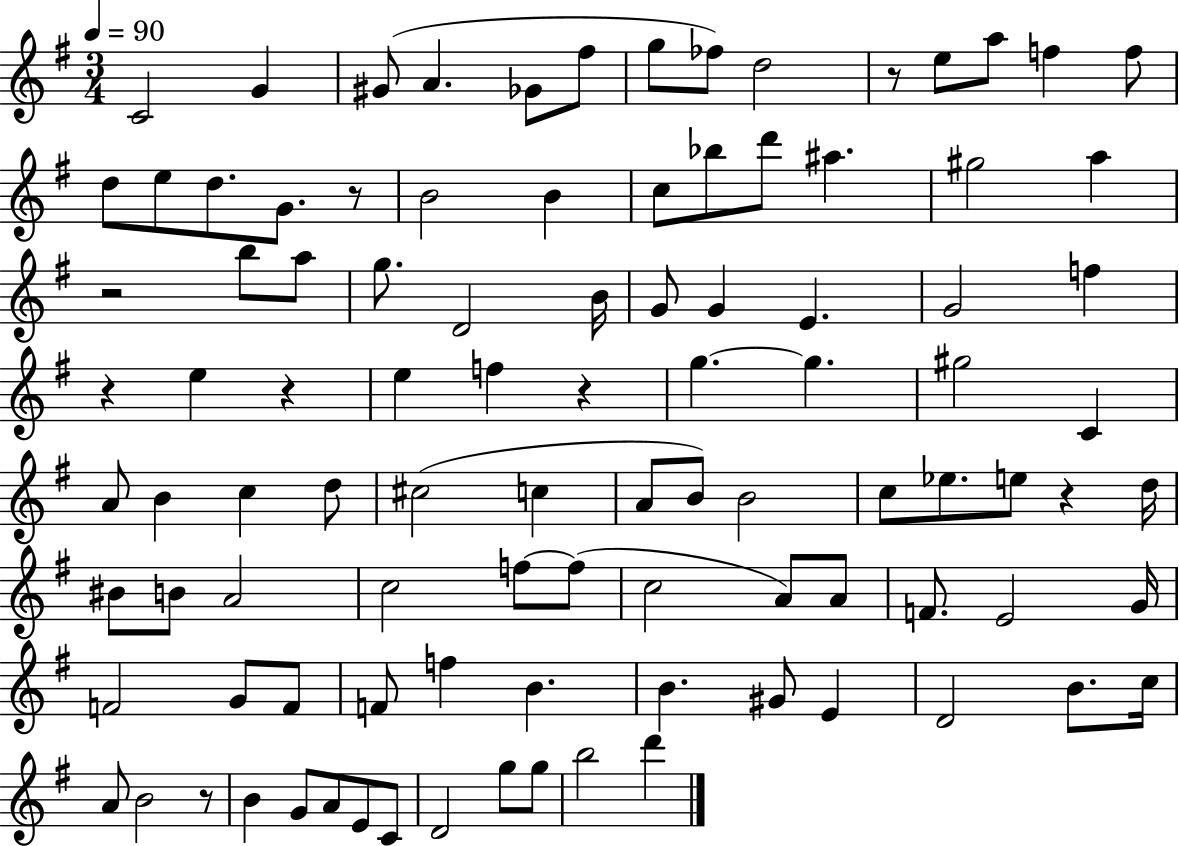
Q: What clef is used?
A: treble